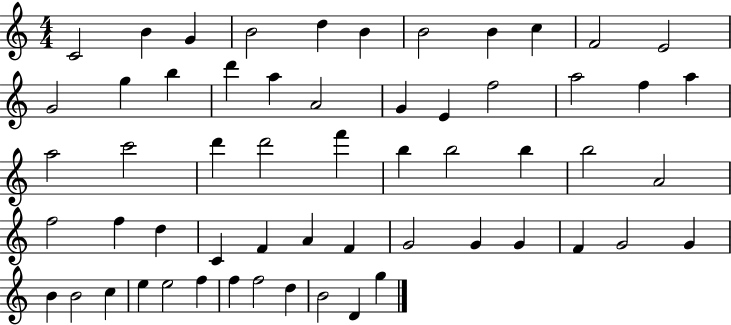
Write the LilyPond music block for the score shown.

{
  \clef treble
  \numericTimeSignature
  \time 4/4
  \key c \major
  c'2 b'4 g'4 | b'2 d''4 b'4 | b'2 b'4 c''4 | f'2 e'2 | \break g'2 g''4 b''4 | d'''4 a''4 a'2 | g'4 e'4 f''2 | a''2 f''4 a''4 | \break a''2 c'''2 | d'''4 d'''2 f'''4 | b''4 b''2 b''4 | b''2 a'2 | \break f''2 f''4 d''4 | c'4 f'4 a'4 f'4 | g'2 g'4 g'4 | f'4 g'2 g'4 | \break b'4 b'2 c''4 | e''4 e''2 f''4 | f''4 f''2 d''4 | b'2 d'4 g''4 | \break \bar "|."
}